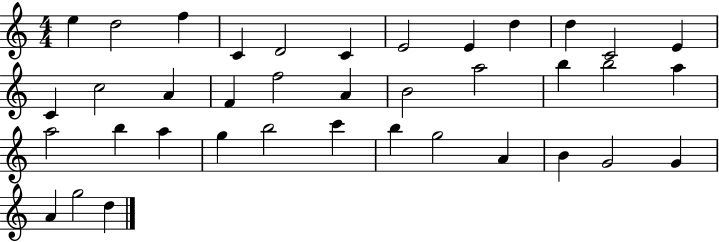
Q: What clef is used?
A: treble